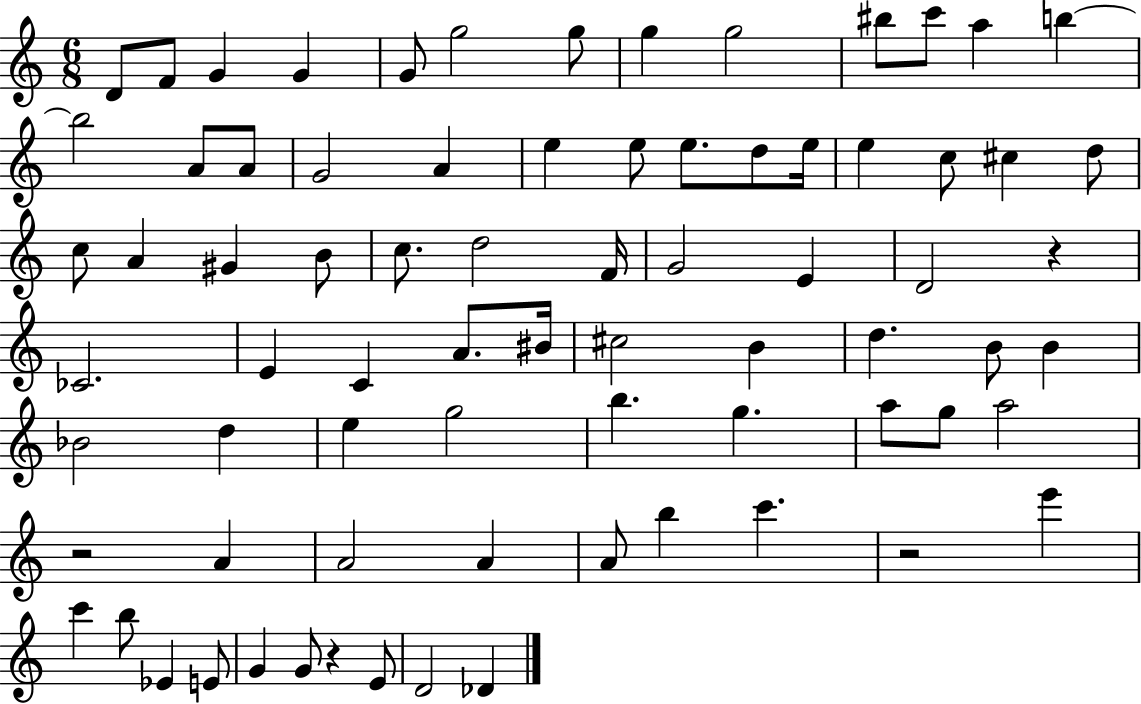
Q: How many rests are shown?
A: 4